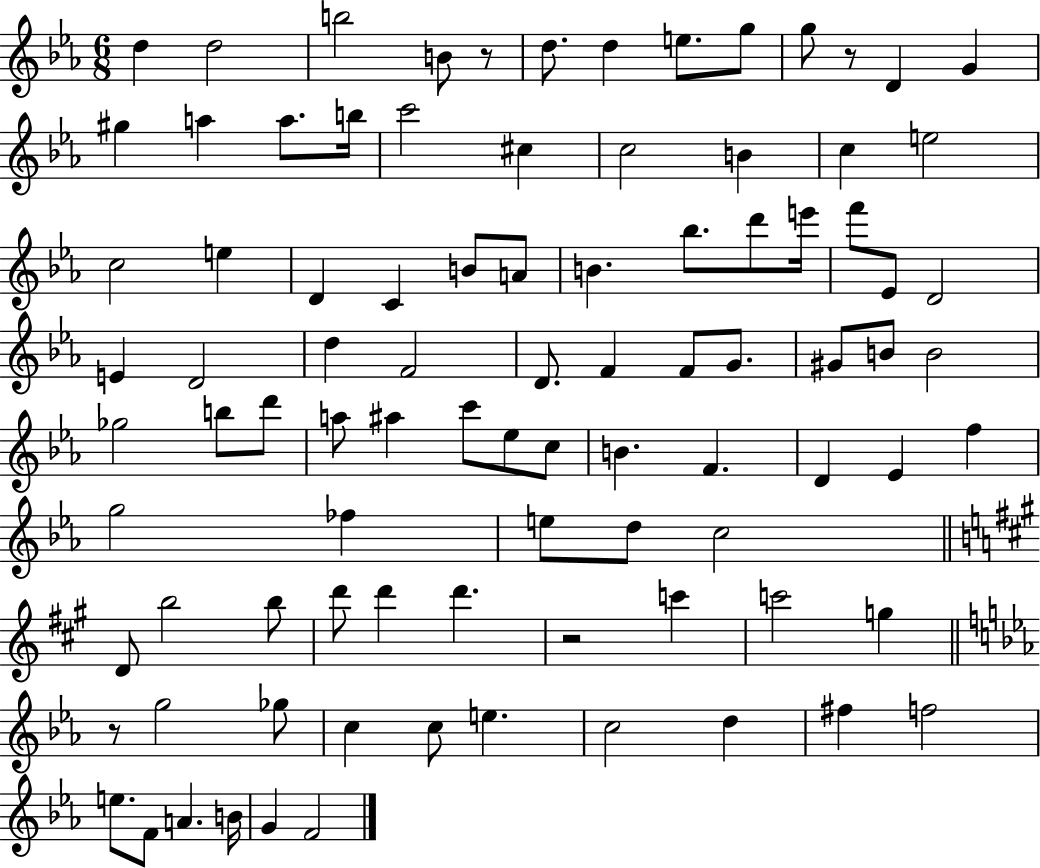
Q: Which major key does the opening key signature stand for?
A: Eb major